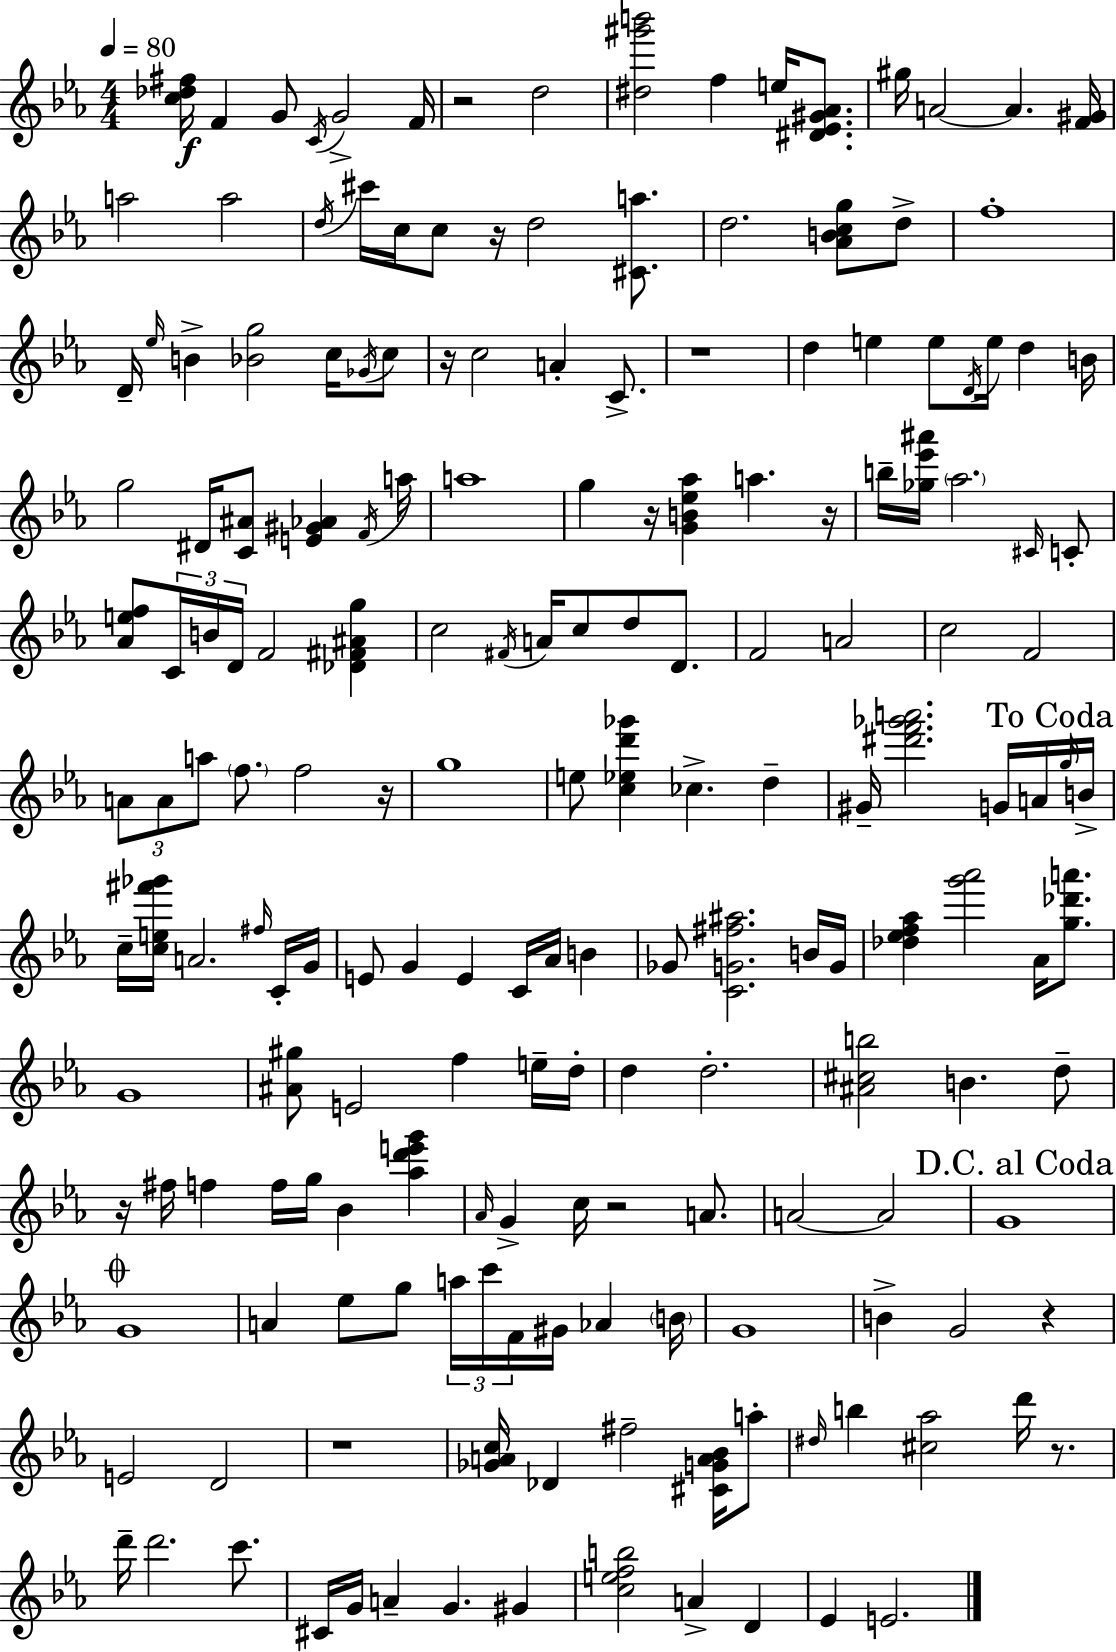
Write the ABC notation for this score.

X:1
T:
M:4/4
L:1/8
Q:1/4=80
K:Cm
!f![c_d^f]/2 =F2 G {/C/2} !accent!G4 =F/2 | z4 d4 | [^d^g'=b']4 f2 =e/2 [^D_E^GA]3/2 | ^g/2 =A4- =A3 [F^G]/2 |
=a4 =a4 | {/d/2} ^c'/2 =c/2 =c z/2 d4 [^C=a]3/2 | d6 [A=Bcg] !accent!d | .f8 |
!tenuto!D/2 {e/2} !accent!=B2 [_Bg]4 c/2 {/_G/2} c | z/2 c4 .=A2 !accent!C3/2 | z8 | d2 =e2 =e {/D/2} =e/2 d2 =B/2 |
g4 ^D/2 [C^A] [=E^G_A]2 {/F/2} =a/2 | =a8 | g2 z/2 [G=Bea]2 =a3 z/2 | !tenuto!=b/2 [_ge'^a']/2 _a6 {^C/2} .=C |
[A=ef] (3C/2 =B/2 D/2 F4 [_D^F^Ag]2 | c4 {/^F/2} =A/2 c d D3/2 | F4 =A4 | c4 F4 |
(3=A =A =a f3/2 f4 z/2 | g8 | =e [c_ed'_g']2 !accent!_c3 !tenuto!d2 | !tenuto!^G/2 [^d'f'_g'=a']6 =G/2 =A/2 {=g/2} !accent!=B/2 "^To Coda"|
!tenuto!c/2 [c=e^f'_g']/2 =A6 {^f/2} .C/2 =G/2 | =E G2 =E2 C/2 A/2 =B2 | _G [C=G^f^a]6 =B/2 =G/2 | [_defa]2 [g'a']4 A/2 [g_d'=a']3/2 |
G8 | [^A^g] =E4 f2 !tenuto!=e/2 .d/2 | d2 .d6 | [^A^c=b]4 =B3 !tenuto!d |
z/2 ^f/2 =f2 =f/2 g/2 B2 [ad'=e'g']2 | {A/2} !accent!G2 c/2 z4 =A3/2 | =A4- =A4 | G8 "^D.C. al Coda"|
!coda!G8 | =A2 e g (3=a/2 c'/2 F/2 ^G/2 _A2 =B/2 | G8 | !accent!=B2 G4 z2 |
=E4 D4 | z8 | [_G=Ac]/2 _D2 !tenuto!^f4 [^C=G=AB]/2 .=a | {^d/2} =b2 [^ca]4 =d'/2 z3/2 |
!tenuto!d'/2 d'6 c'3/2 | ^C/2 G/2 !tenuto!=A2 G3 ^G2 | [c=ef=b]4 !accent!=A2 D2 | E2 =E6 |]